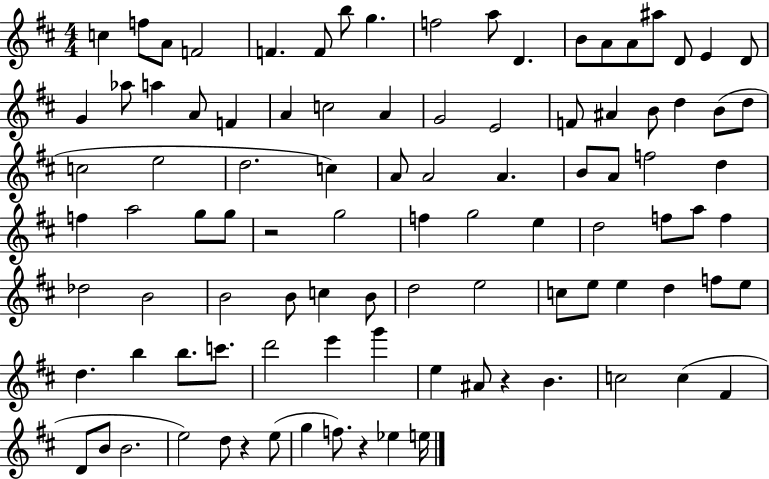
C5/q F5/e A4/e F4/h F4/q. F4/e B5/e G5/q. F5/h A5/e D4/q. B4/e A4/e A4/e A#5/e D4/e E4/q D4/e G4/q Ab5/e A5/q A4/e F4/q A4/q C5/h A4/q G4/h E4/h F4/e A#4/q B4/e D5/q B4/e D5/e C5/h E5/h D5/h. C5/q A4/e A4/h A4/q. B4/e A4/e F5/h D5/q F5/q A5/h G5/e G5/e R/h G5/h F5/q G5/h E5/q D5/h F5/e A5/e F5/q Db5/h B4/h B4/h B4/e C5/q B4/e D5/h E5/h C5/e E5/e E5/q D5/q F5/e E5/e D5/q. B5/q B5/e. C6/e. D6/h E6/q G6/q E5/q A#4/e R/q B4/q. C5/h C5/q F#4/q D4/e B4/e B4/h. E5/h D5/e R/q E5/e G5/q F5/e. R/q Eb5/q E5/s